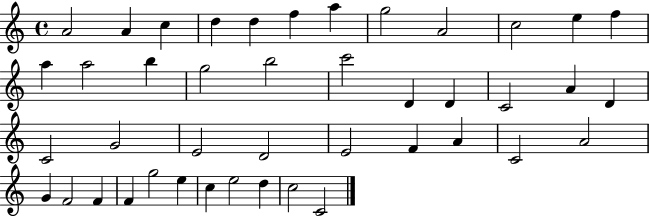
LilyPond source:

{
  \clef treble
  \time 4/4
  \defaultTimeSignature
  \key c \major
  a'2 a'4 c''4 | d''4 d''4 f''4 a''4 | g''2 a'2 | c''2 e''4 f''4 | \break a''4 a''2 b''4 | g''2 b''2 | c'''2 d'4 d'4 | c'2 a'4 d'4 | \break c'2 g'2 | e'2 d'2 | e'2 f'4 a'4 | c'2 a'2 | \break g'4 f'2 f'4 | f'4 g''2 e''4 | c''4 e''2 d''4 | c''2 c'2 | \break \bar "|."
}